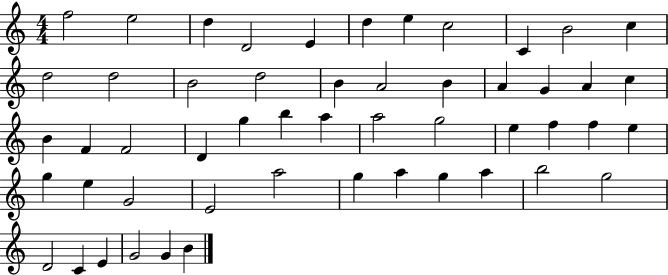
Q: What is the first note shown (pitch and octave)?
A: F5